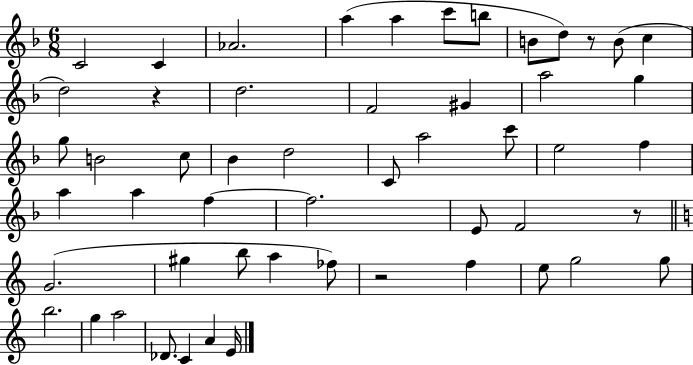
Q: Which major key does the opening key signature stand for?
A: F major